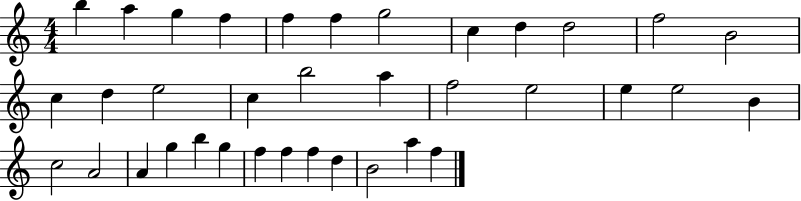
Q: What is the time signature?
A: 4/4